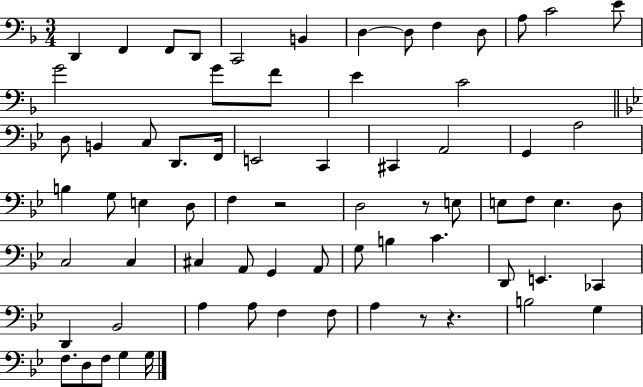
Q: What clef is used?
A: bass